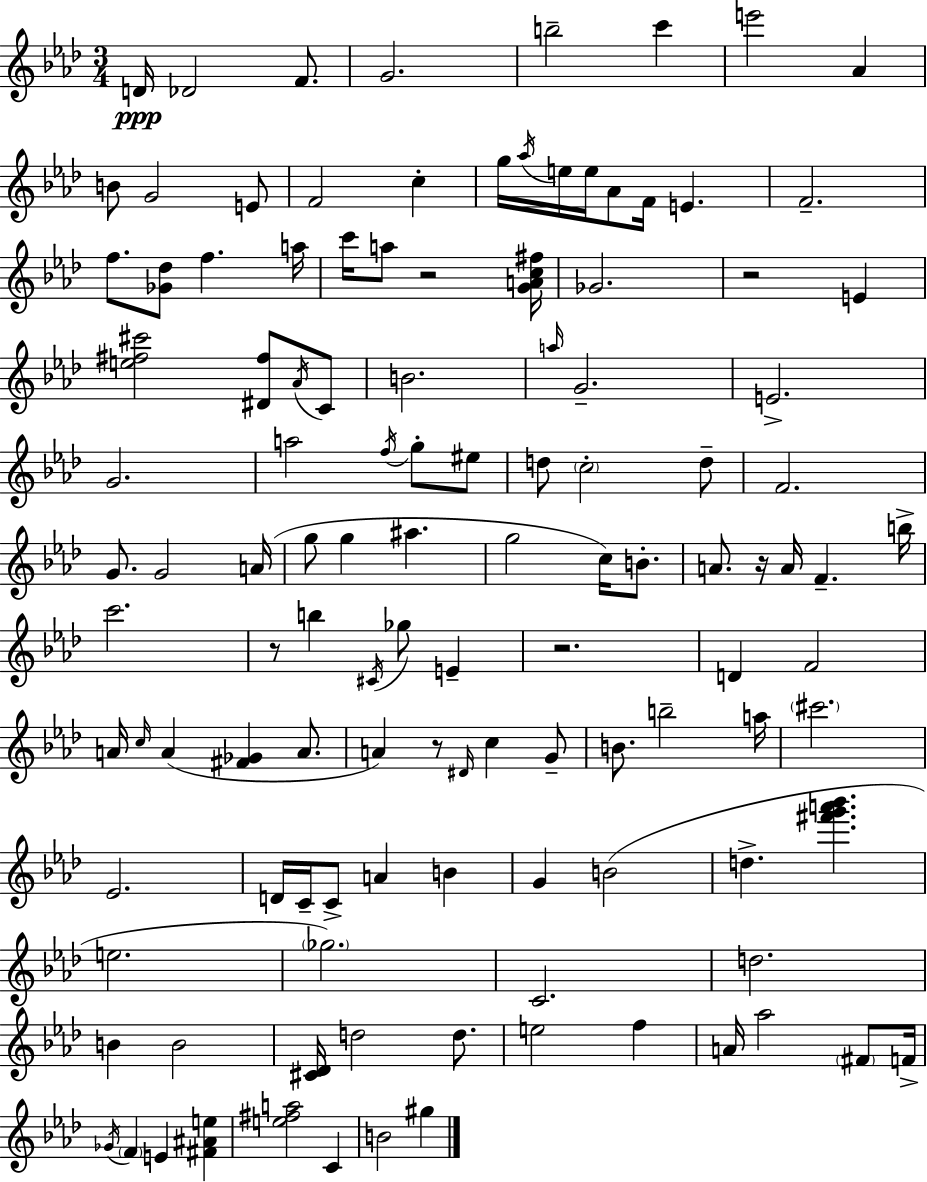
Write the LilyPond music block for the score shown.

{
  \clef treble
  \numericTimeSignature
  \time 3/4
  \key f \minor
  d'16\ppp des'2 f'8. | g'2. | b''2-- c'''4 | e'''2 aes'4 | \break b'8 g'2 e'8 | f'2 c''4-. | g''16 \acciaccatura { aes''16 } e''16 e''16 aes'8 f'16 e'4. | f'2.-- | \break f''8. <ges' des''>8 f''4. a''16 | c'''16 a''8 r2 <g' a' c'' fis''>16 | ges'2. | r2 e'4 | \break <e'' fis'' cis'''>2 <dis' fis''>8 \acciaccatura { aes'16 } c'8 | b'2. | \grace { a''16 } g'2.-- | e'2.-> | \break g'2. | a''2 \acciaccatura { f''16 } g''8-. eis''8 | d''8 \parenthesize c''2-. d''8-- | f'2. | \break g'8. g'2 a'16( | g''8 g''4 ais''4. | g''2 c''16) b'8.-. | a'8. r16 a'16 f'4.-- b''16-> | \break c'''2. | r8 b''4 \acciaccatura { cis'16 } ges''8 e'4-- | r2. | d'4 f'2 | \break a'16 \grace { c''16 }( a'4 <fis' ges'>4 a'8. | a'4) r8 \grace { dis'16 } c''4 g'8-- | b'8. b''2-- a''16 | \parenthesize cis'''2. | \break ees'2. | d'16 c'16-- c'8-> a'4 b'4 | g'4 b'2( | d''4.-> <fis''' g''' a''' bes'''>4. | \break e''2. | \parenthesize ges''2.) | c'2. | d''2. | \break b'4 b'2 | <cis' des'>16 d''2 d''8. | e''2 f''4 | a'16 aes''2 \parenthesize fis'8 f'16-> | \break \acciaccatura { ges'16 } \parenthesize f'4 e'4 <fis' ais' e''>4 | <e'' fis'' a''>2 c'4 | b'2 gis''4 | \bar "|."
}